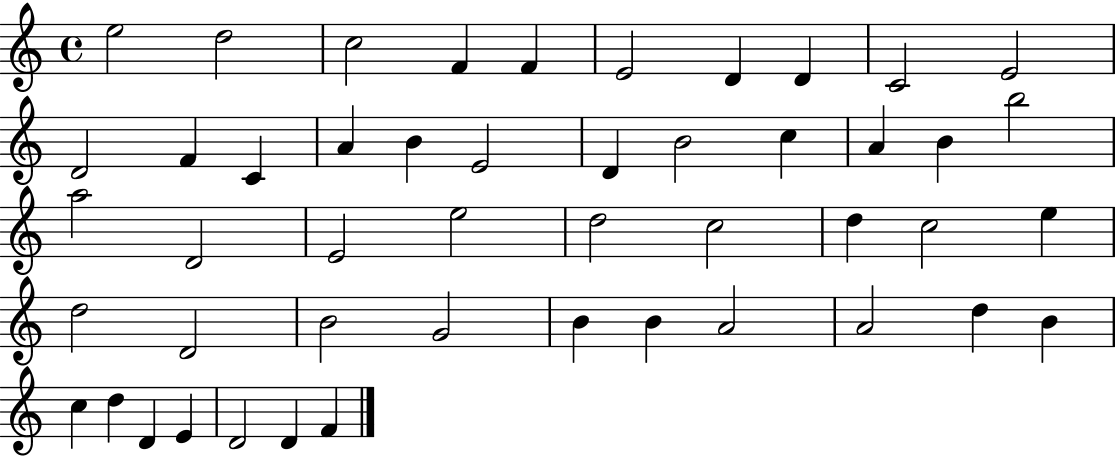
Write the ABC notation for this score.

X:1
T:
M:C
L:1/8
K:C
e4 d4 | c4 F2 F2 | E4 D2 D2 | C4 E4 |
D4 F2 C2 | A2 B2 E4 | D2 B4 c2 | A2 B2 b4 |
a4 D4 | E4 e4 | d4 c4 | d2 c4 e2 |
d4 D4 | B4 G4 | B2 B2 A4 | A4 d2 B2 |
c2 d2 D2 E2 | D4 D2 F2 |]